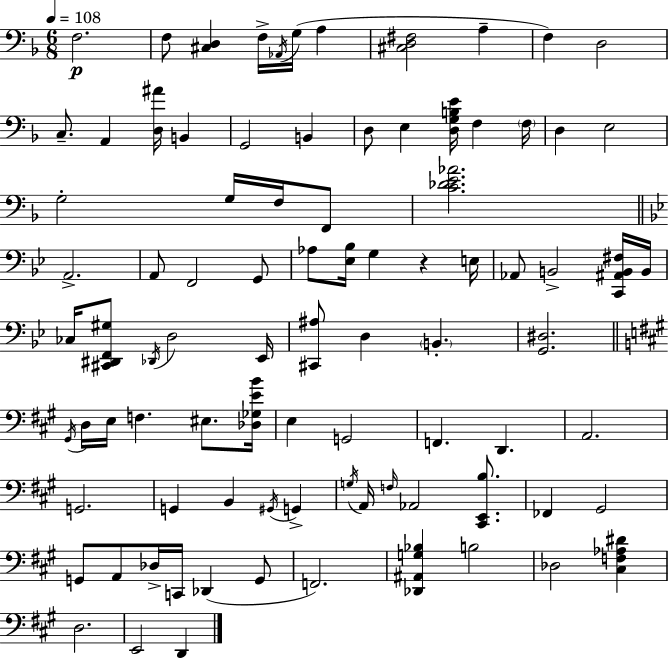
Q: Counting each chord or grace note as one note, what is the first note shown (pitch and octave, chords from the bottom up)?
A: F3